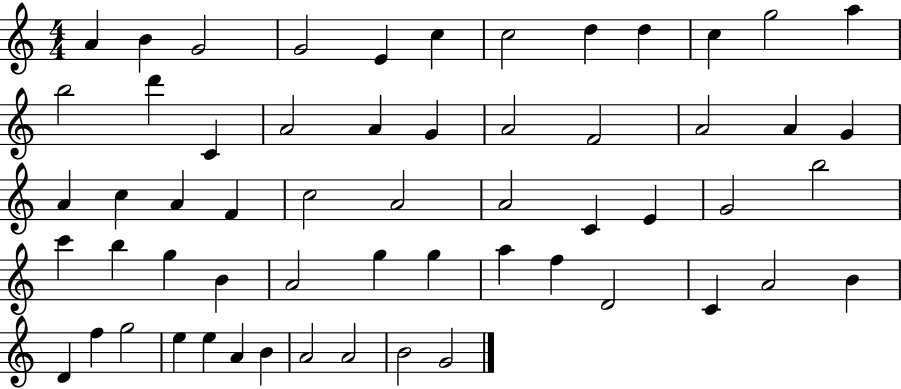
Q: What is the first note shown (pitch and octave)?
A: A4